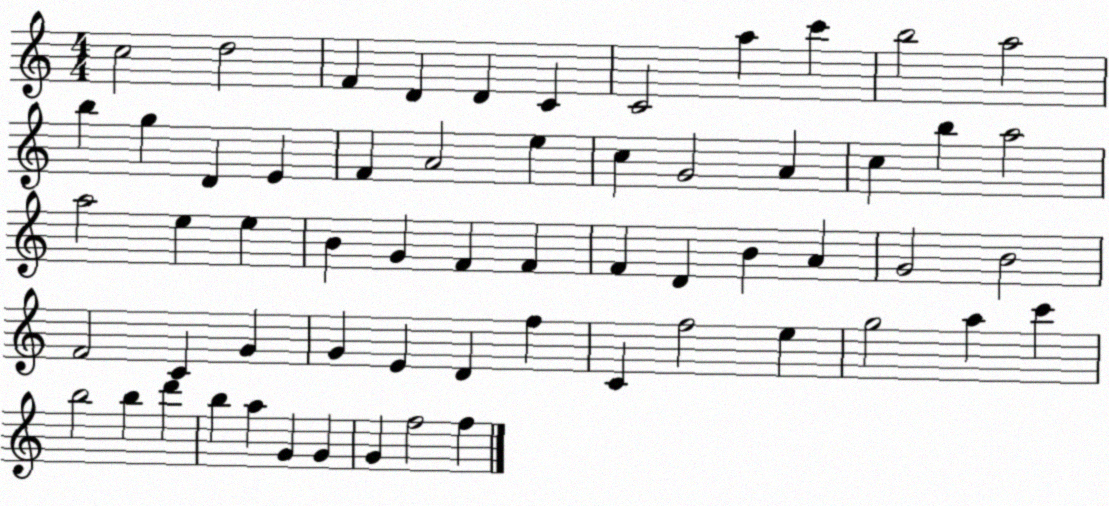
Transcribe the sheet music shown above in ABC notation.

X:1
T:
M:4/4
L:1/8
K:C
c4 d4 | F2 D2 D2 C2 | C4 a2 c'2 | b4 a4 |
b2 g2 D2 E2 | F2 A4 e2 | c2 G4 A2 | c2 b2 a4 |
a4 e2 e2 | B2 G2 F2 F2 | F2 D2 B2 A2 | G4 B4 |
F4 C2 G2 | G2 E2 D2 f2 | C2 f4 e2 | g4 a2 c'2 |
b4 b2 d'2 | b2 a2 G2 G2 | G2 f4 f2 |]